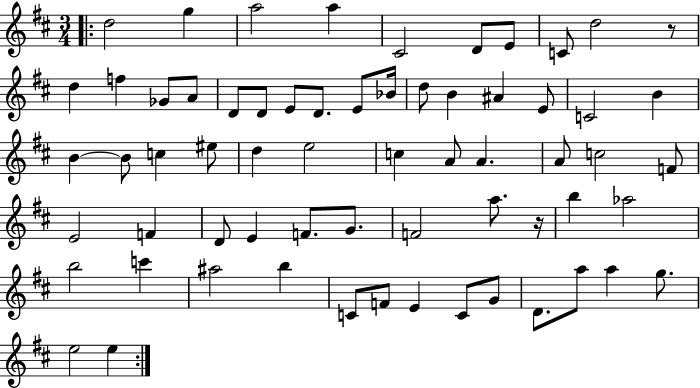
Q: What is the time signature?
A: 3/4